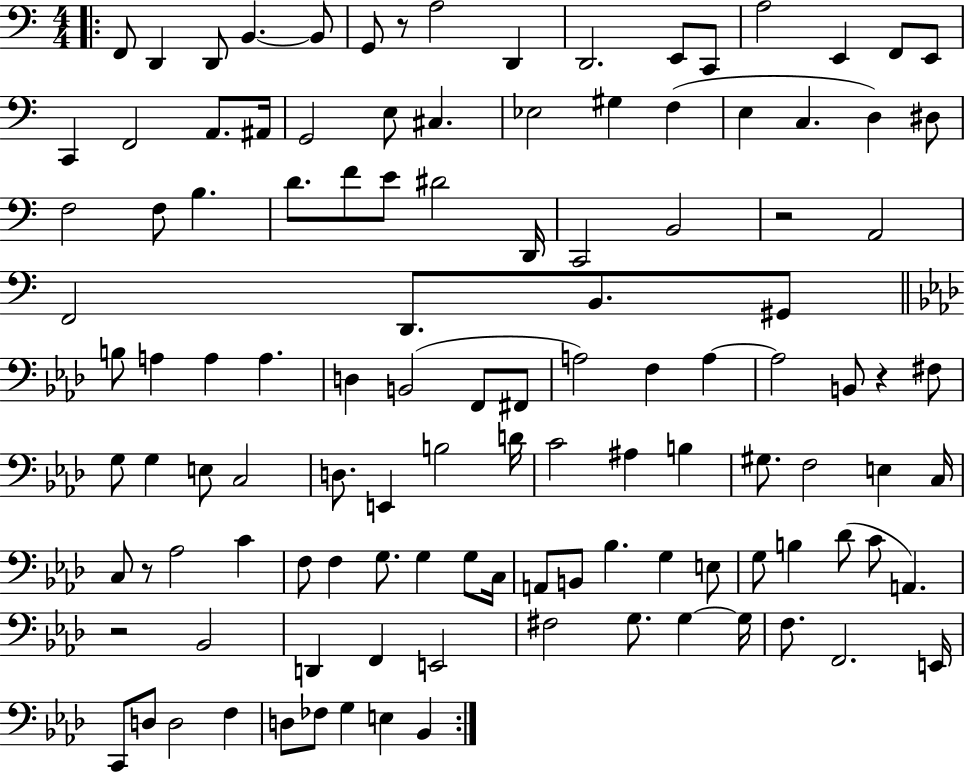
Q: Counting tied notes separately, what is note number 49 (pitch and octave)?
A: D3